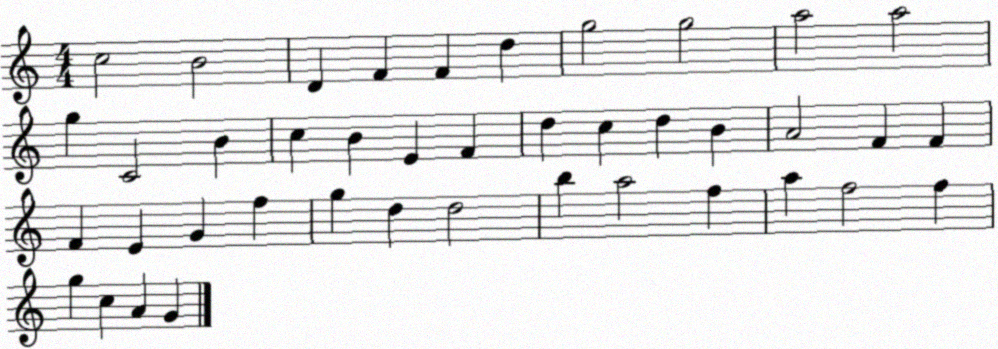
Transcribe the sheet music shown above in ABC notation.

X:1
T:
M:4/4
L:1/8
K:C
c4 B4 | D2 F2 F2 d2 | g4 g4 | a4 a4 |
g2 C4 B2 | c2 B2 E2 F2 | d2 c2 d2 B2 | A4 F2 F2 |
F2 E2 G2 f2 | g2 d2 d4 | b2 a4 f2 | a2 f4 f2 |
g2 c2 A2 G2 |]